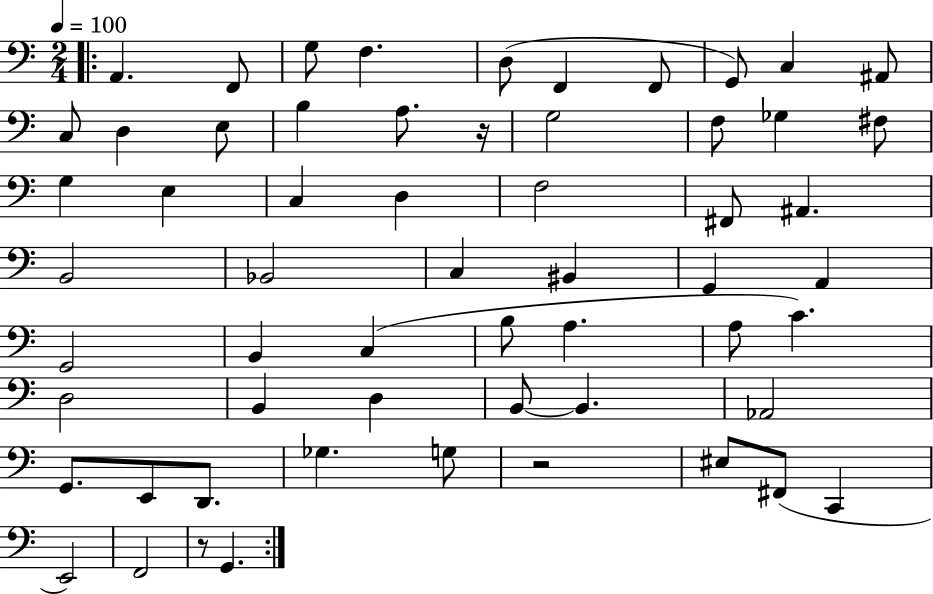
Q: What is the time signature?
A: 2/4